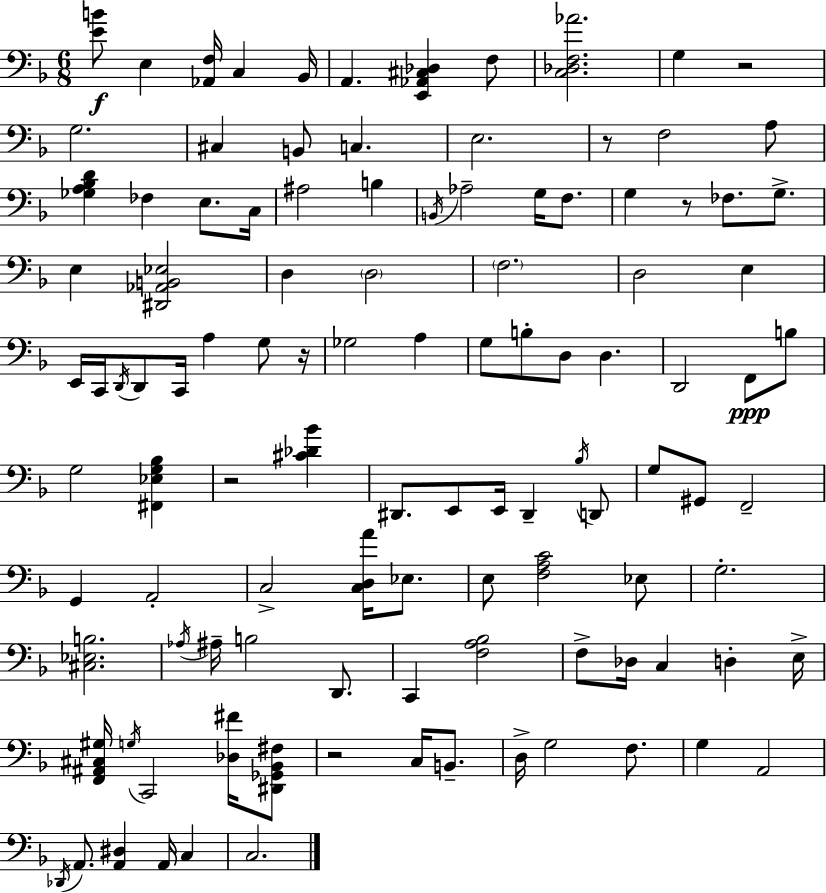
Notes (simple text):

[E4,B4]/e E3/q [Ab2,F3]/s C3/q Bb2/s A2/q. [E2,Ab2,C#3,Db3]/q F3/e [C3,Db3,F3,Ab4]/h. G3/q R/h G3/h. C#3/q B2/e C3/q. E3/h. R/e F3/h A3/e [Gb3,A3,Bb3,D4]/q Fb3/q E3/e. C3/s A#3/h B3/q {B2/s} Ab3/h G3/s F3/e. G3/q R/e Fb3/e. G3/e. E3/q [D#2,Ab2,B2,Eb3]/h D3/q D3/h F3/h. D3/h E3/q E2/s C2/s {D2/s} D2/e C2/s A3/q G3/e R/s Gb3/h A3/q G3/e B3/e D3/e D3/q. D2/h F2/e B3/e G3/h [F#2,Eb3,G3,Bb3]/q R/h [C#4,Db4,Bb4]/q D#2/e. E2/e E2/s D#2/q {Bb3/s} D2/e G3/e G#2/e F2/h G2/q A2/h C3/h [C3,D3,A4]/s Eb3/e. E3/e [F3,A3,C4]/h Eb3/e G3/h. [C#3,Eb3,B3]/h. {Ab3/s} A#3/s B3/h D2/e. C2/q [F3,A3,Bb3]/h F3/e Db3/s C3/q D3/q E3/s [F2,A#2,C#3,G#3]/s {G3/s} C2/h [Db3,F#4]/s [D#2,Gb2,Bb2,F#3]/e R/h C3/s B2/e. D3/s G3/h F3/e. G3/q A2/h {Db2/s} A2/e. [A2,D#3]/q A2/s C3/q C3/h.